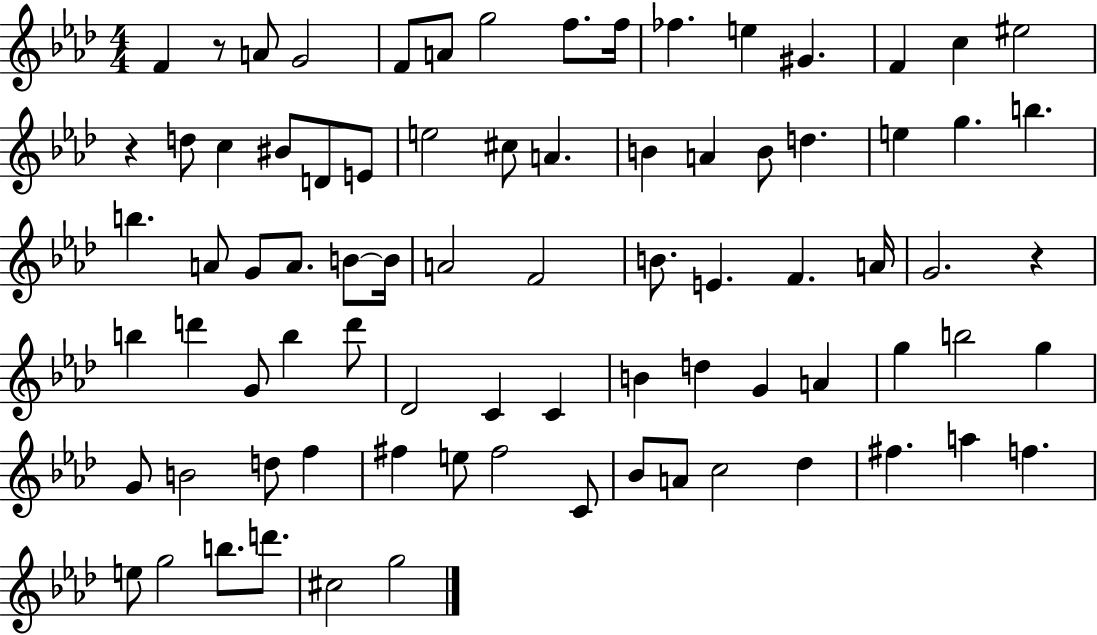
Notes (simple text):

F4/q R/e A4/e G4/h F4/e A4/e G5/h F5/e. F5/s Fb5/q. E5/q G#4/q. F4/q C5/q E#5/h R/q D5/e C5/q B#4/e D4/e E4/e E5/h C#5/e A4/q. B4/q A4/q B4/e D5/q. E5/q G5/q. B5/q. B5/q. A4/e G4/e A4/e. B4/e B4/s A4/h F4/h B4/e. E4/q. F4/q. A4/s G4/h. R/q B5/q D6/q G4/e B5/q D6/e Db4/h C4/q C4/q B4/q D5/q G4/q A4/q G5/q B5/h G5/q G4/e B4/h D5/e F5/q F#5/q E5/e F#5/h C4/e Bb4/e A4/e C5/h Db5/q F#5/q. A5/q F5/q. E5/e G5/h B5/e. D6/e. C#5/h G5/h